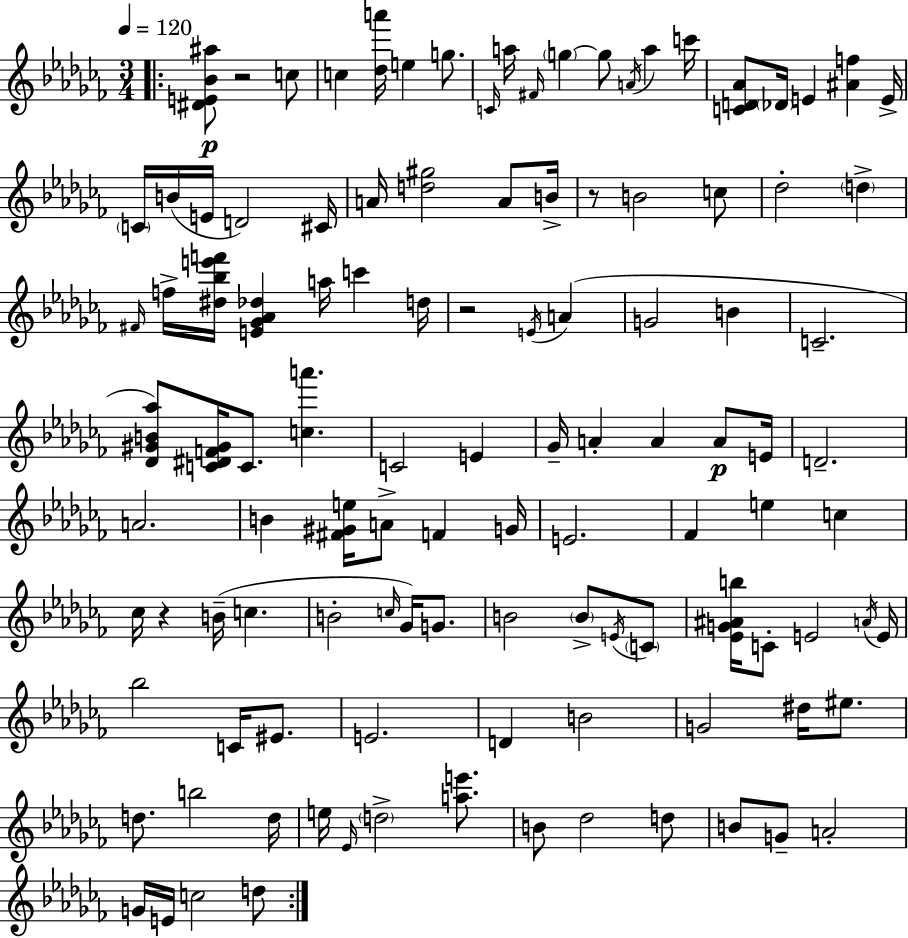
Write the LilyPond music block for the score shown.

{
  \clef treble
  \numericTimeSignature
  \time 3/4
  \key aes \minor
  \tempo 4 = 120
  \repeat volta 2 { \bar ".|:" <dis' e' bes' ais''>8\p r2 c''8 | c''4 <des'' a'''>16 e''4 g''8. | \grace { c'16 } a''16 \grace { fis'16 } \parenthesize g''4~ g''8 \acciaccatura { a'16 } a''4 c'''16 | <c' d' aes'>8 \parenthesize des'16 e'4 <ais' f''>4 e'16-> | \break \parenthesize c'16 b'16( e'16 d'2) cis'16 | a'16 <d'' gis''>2 a'8 b'16-> | r8 b'2 c''8 | des''2-. \parenthesize d''4-> | \break \grace { fis'16 } f''16-> <dis'' bes'' e''' f'''>16 <e' ges' aes' des''>4 a''16 c'''4 d''16 | r2 \acciaccatura { e'16 }( a'4 | g'2 b'4 | c'2.-- | \break <des' gis' b' aes''>8) <c' dis' f' gis'>16 c'8. <c'' a'''>4. | c'2 e'4 | ges'16-- a'4-. a'4 a'8\p e'16 | d'2.-- | \break a'2. | b'4 <fis' gis' e''>16 a'8-> f'4 g'16 | e'2. | fes'4 e''4 c''4 | \break ces''16 r4 b'16--( c''4. | b'2-. \grace { c''16 }) ges'16 g'8. | b'2 \parenthesize b'8-> \acciaccatura { e'16 } \parenthesize c'8 | <ees' g' ais' b''>16 c'8-. e'2 \acciaccatura { a'16 } e'16 | \break bes''2 c'16 eis'8. | e'2. | d'4 b'2 | g'2 dis''16 eis''8. | \break d''8. b''2 d''16 | e''16 \grace { ees'16 } \parenthesize d''2-> <a'' e'''>8. | b'8 des''2 d''8 | b'8 g'8-- a'2-. | \break g'16 e'16 c''2 d''8 | }
}